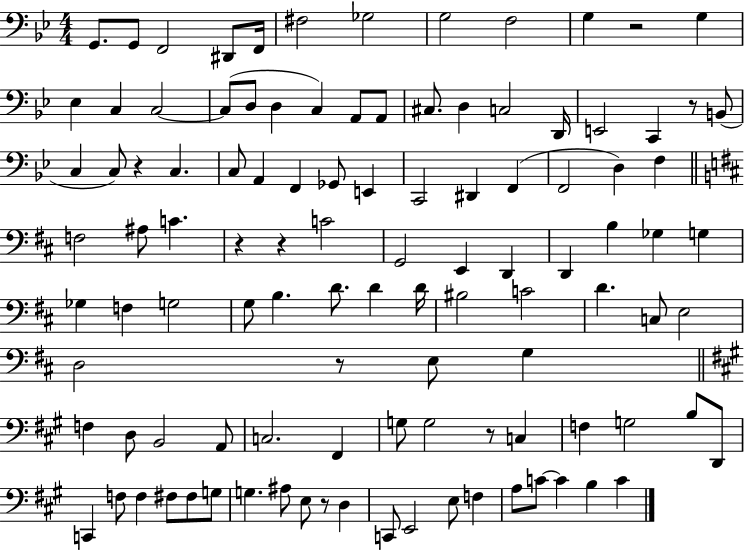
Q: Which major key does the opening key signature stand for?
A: Bb major